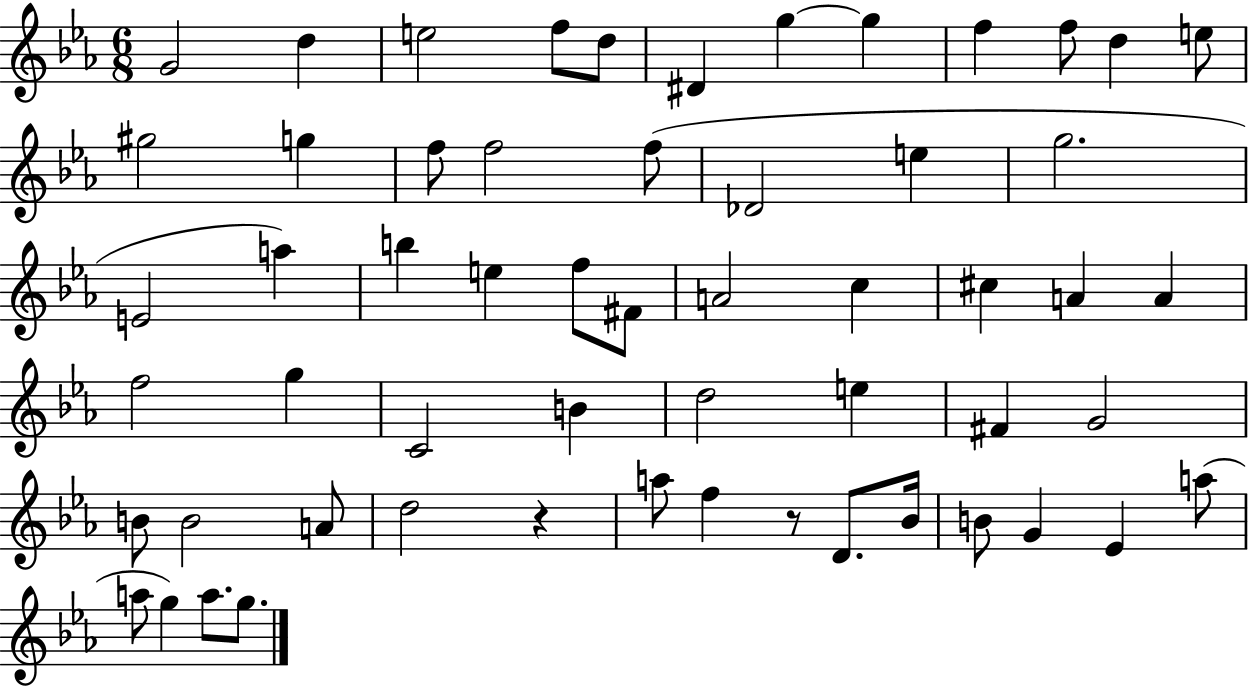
X:1
T:
M:6/8
L:1/8
K:Eb
G4 d2 | =e4 f d | ^D2 g2- g2 | f2 f d2 =e |
^g4 =g2 | f f4 (f | _D4 =e2 | g6 |
=E4 =a2) | =b2 =e2 f ^F | =A4 c2 | ^c2 =A2 =A2 |
f4 g2 | C4 =B2 | d4 =e2 | ^F2 G4 |
=B =B4 =A | d4 z2 | =a f2 z D3/2 B/2 | =B G2 E2 (=a |
=a g2) =a3/2 g3/2 |]